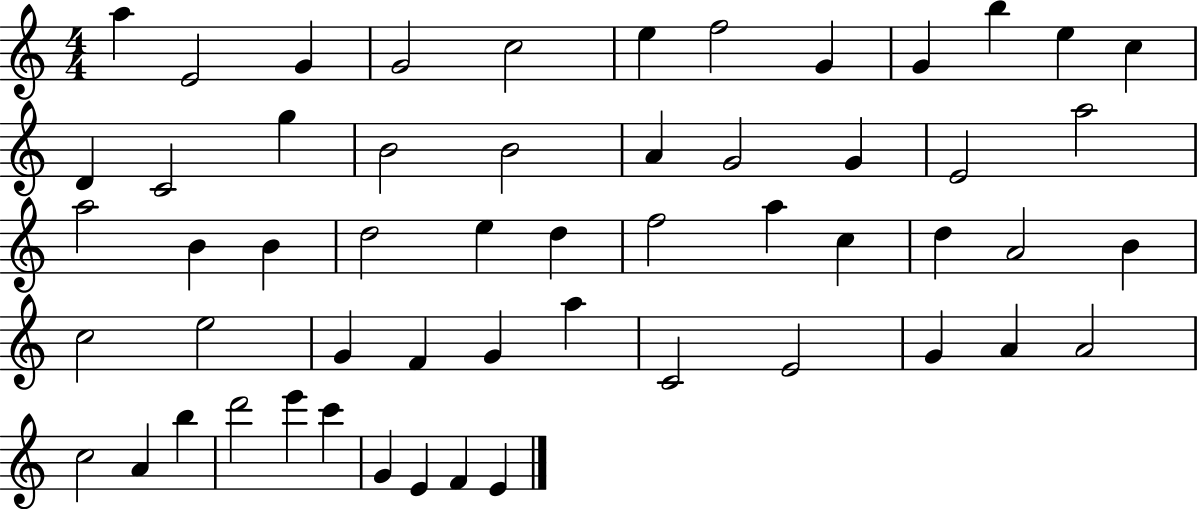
X:1
T:
M:4/4
L:1/8
K:C
a2 E4 G2 | G4 c4 | e2 f4 G2 | G2 b2 e2 c2 |
D2 C4 g2 | B4 B4 | A2 G4 G2 | E4 a4 |
a4 B2 B2 | d4 e2 d2 | f4 a2 c2 | d2 A4 B2 |
c4 e4 | G2 F2 G2 a2 | C4 E4 | G2 A2 A4 |
c4 A2 b2 | d'4 e'2 c'2 | G2 E2 F2 E2 |]